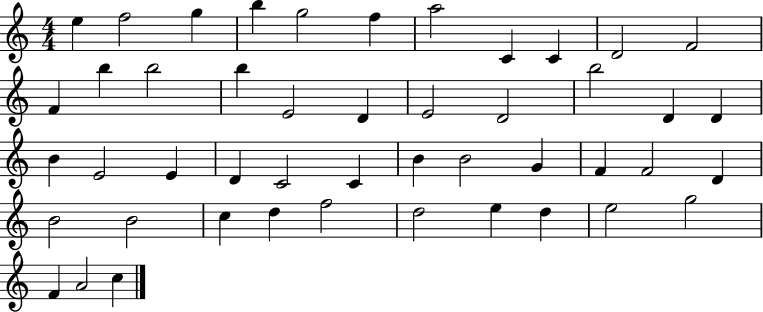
E5/q F5/h G5/q B5/q G5/h F5/q A5/h C4/q C4/q D4/h F4/h F4/q B5/q B5/h B5/q E4/h D4/q E4/h D4/h B5/h D4/q D4/q B4/q E4/h E4/q D4/q C4/h C4/q B4/q B4/h G4/q F4/q F4/h D4/q B4/h B4/h C5/q D5/q F5/h D5/h E5/q D5/q E5/h G5/h F4/q A4/h C5/q